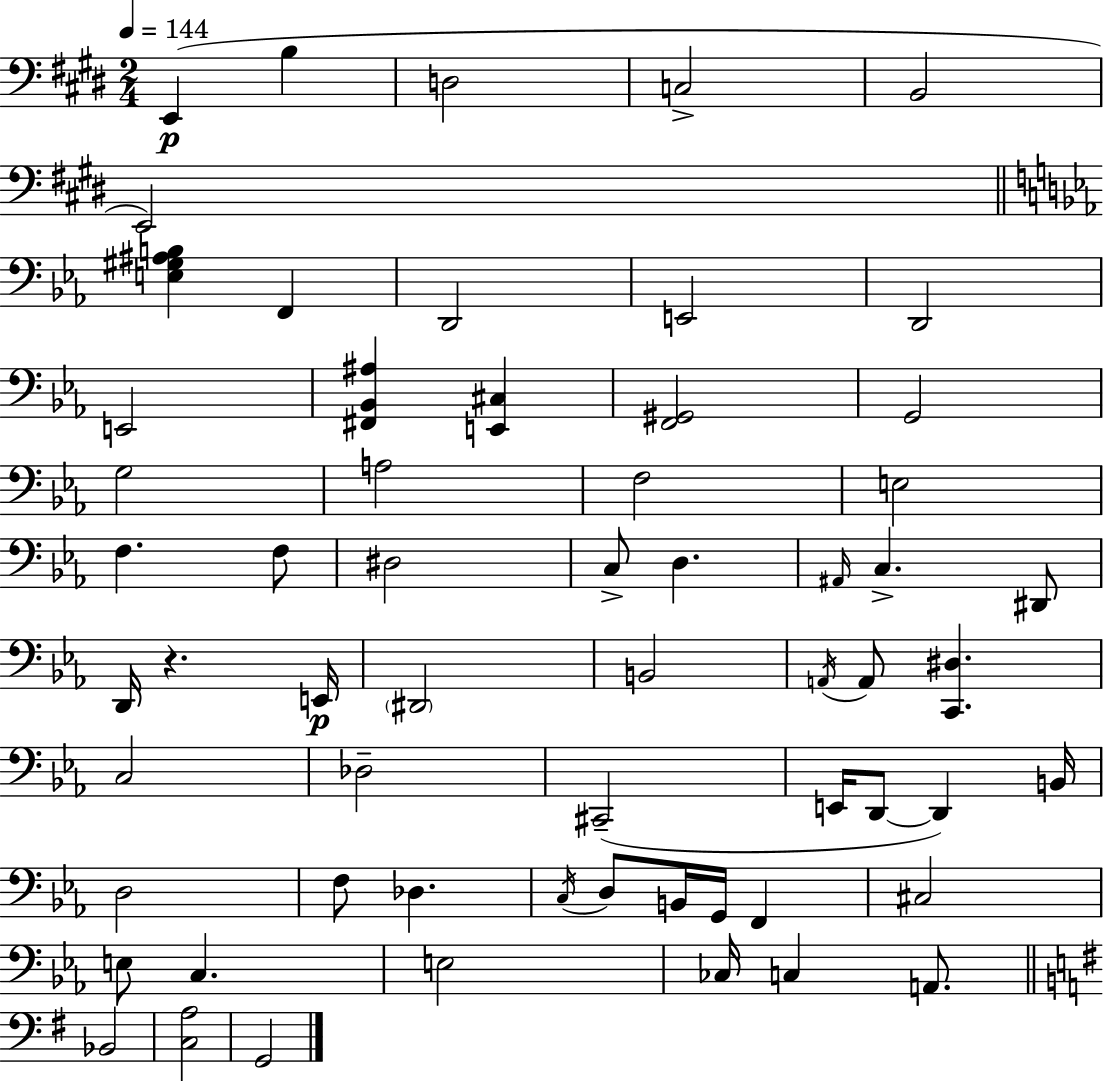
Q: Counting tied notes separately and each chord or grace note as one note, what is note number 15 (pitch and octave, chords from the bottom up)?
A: [F2,G#2]